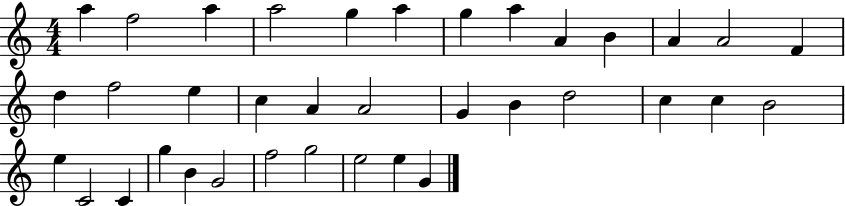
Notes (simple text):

A5/q F5/h A5/q A5/h G5/q A5/q G5/q A5/q A4/q B4/q A4/q A4/h F4/q D5/q F5/h E5/q C5/q A4/q A4/h G4/q B4/q D5/h C5/q C5/q B4/h E5/q C4/h C4/q G5/q B4/q G4/h F5/h G5/h E5/h E5/q G4/q